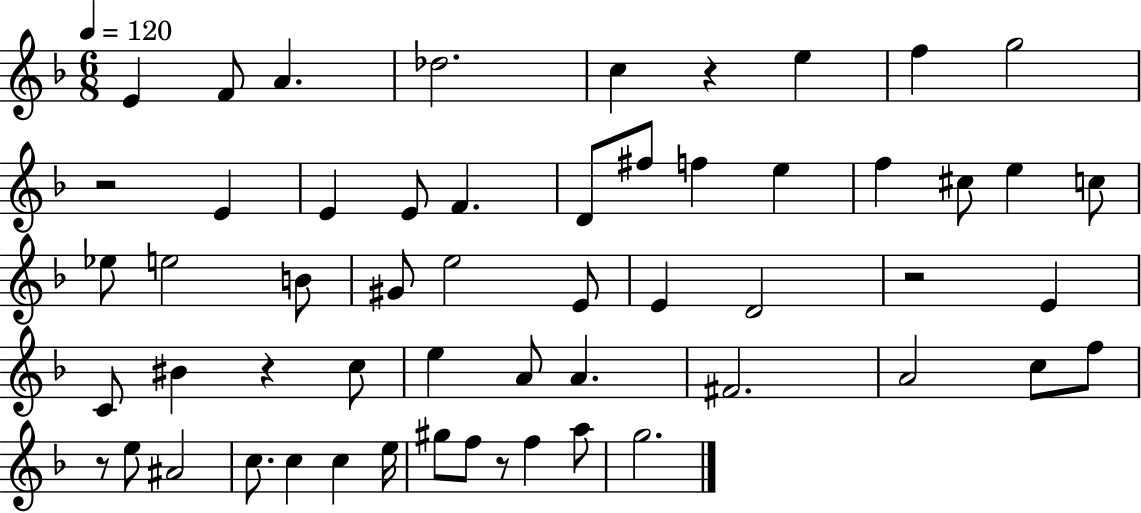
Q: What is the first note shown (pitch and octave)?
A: E4